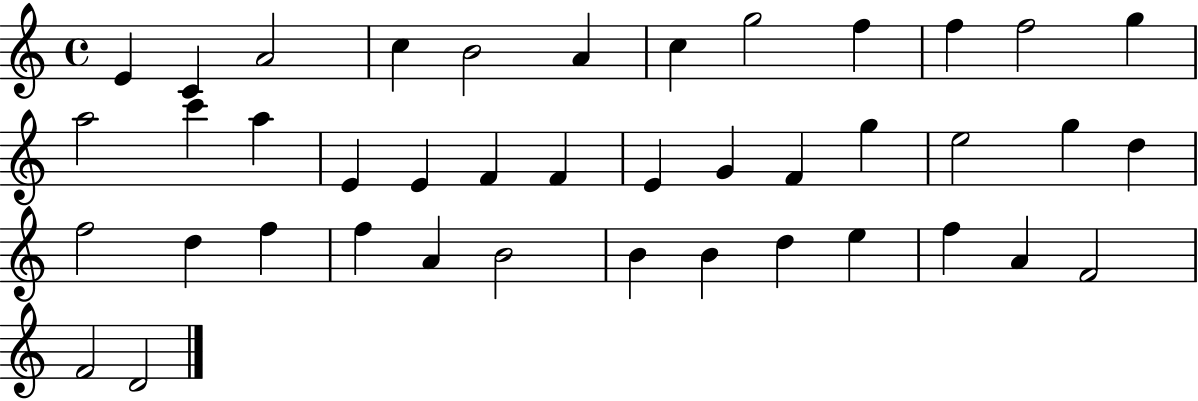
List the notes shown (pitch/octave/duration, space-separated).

E4/q C4/q A4/h C5/q B4/h A4/q C5/q G5/h F5/q F5/q F5/h G5/q A5/h C6/q A5/q E4/q E4/q F4/q F4/q E4/q G4/q F4/q G5/q E5/h G5/q D5/q F5/h D5/q F5/q F5/q A4/q B4/h B4/q B4/q D5/q E5/q F5/q A4/q F4/h F4/h D4/h